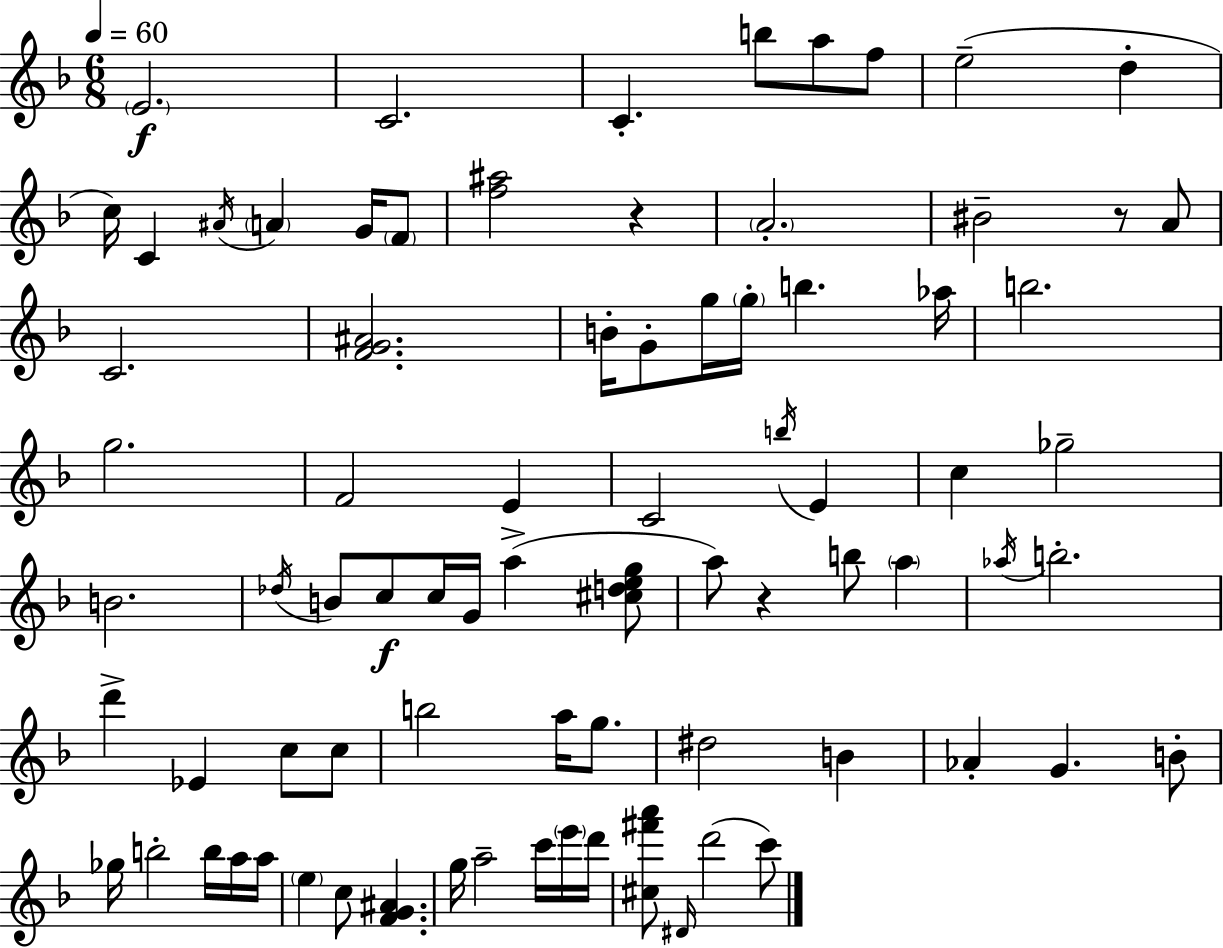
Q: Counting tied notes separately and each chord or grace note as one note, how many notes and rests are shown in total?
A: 80